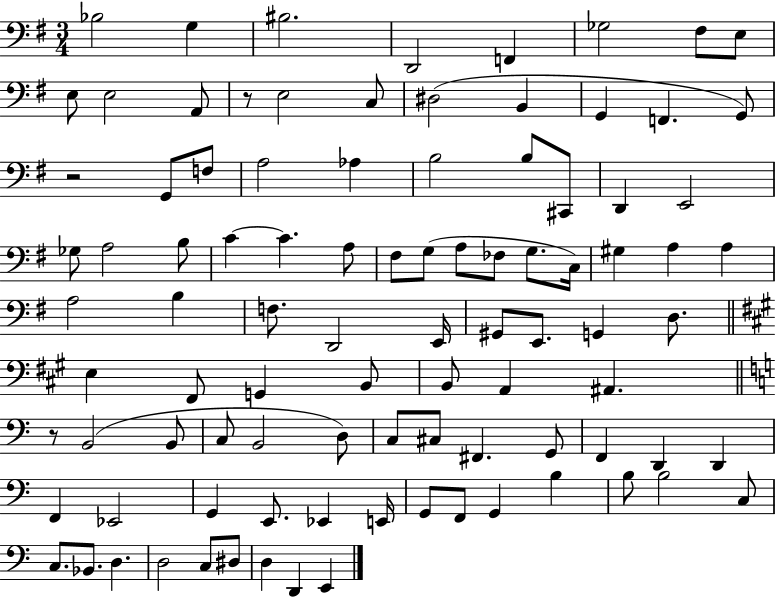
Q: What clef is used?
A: bass